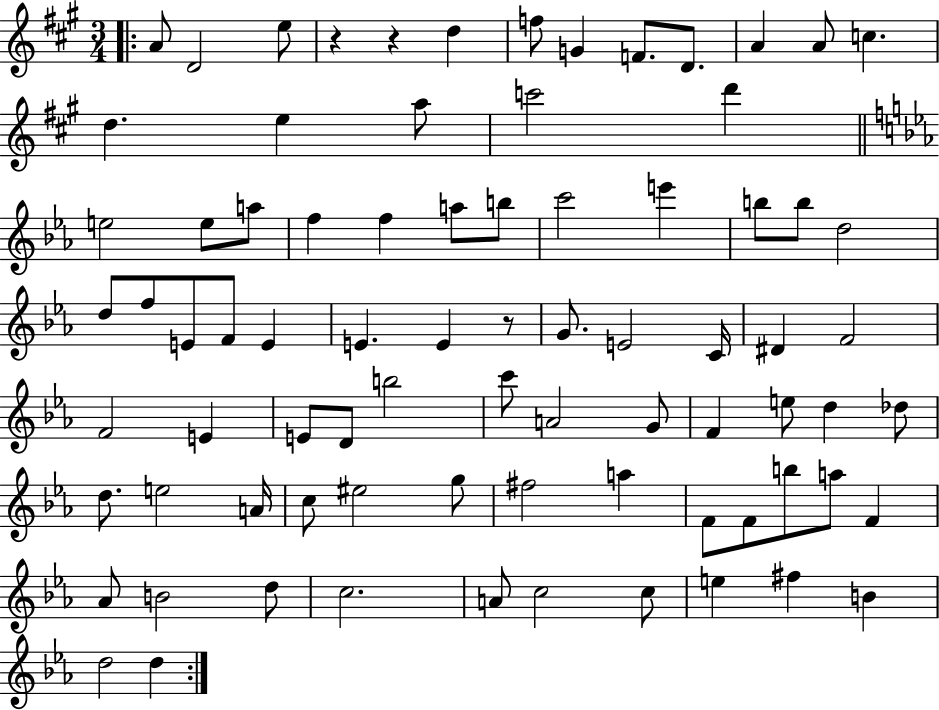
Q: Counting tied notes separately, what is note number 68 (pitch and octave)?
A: D5